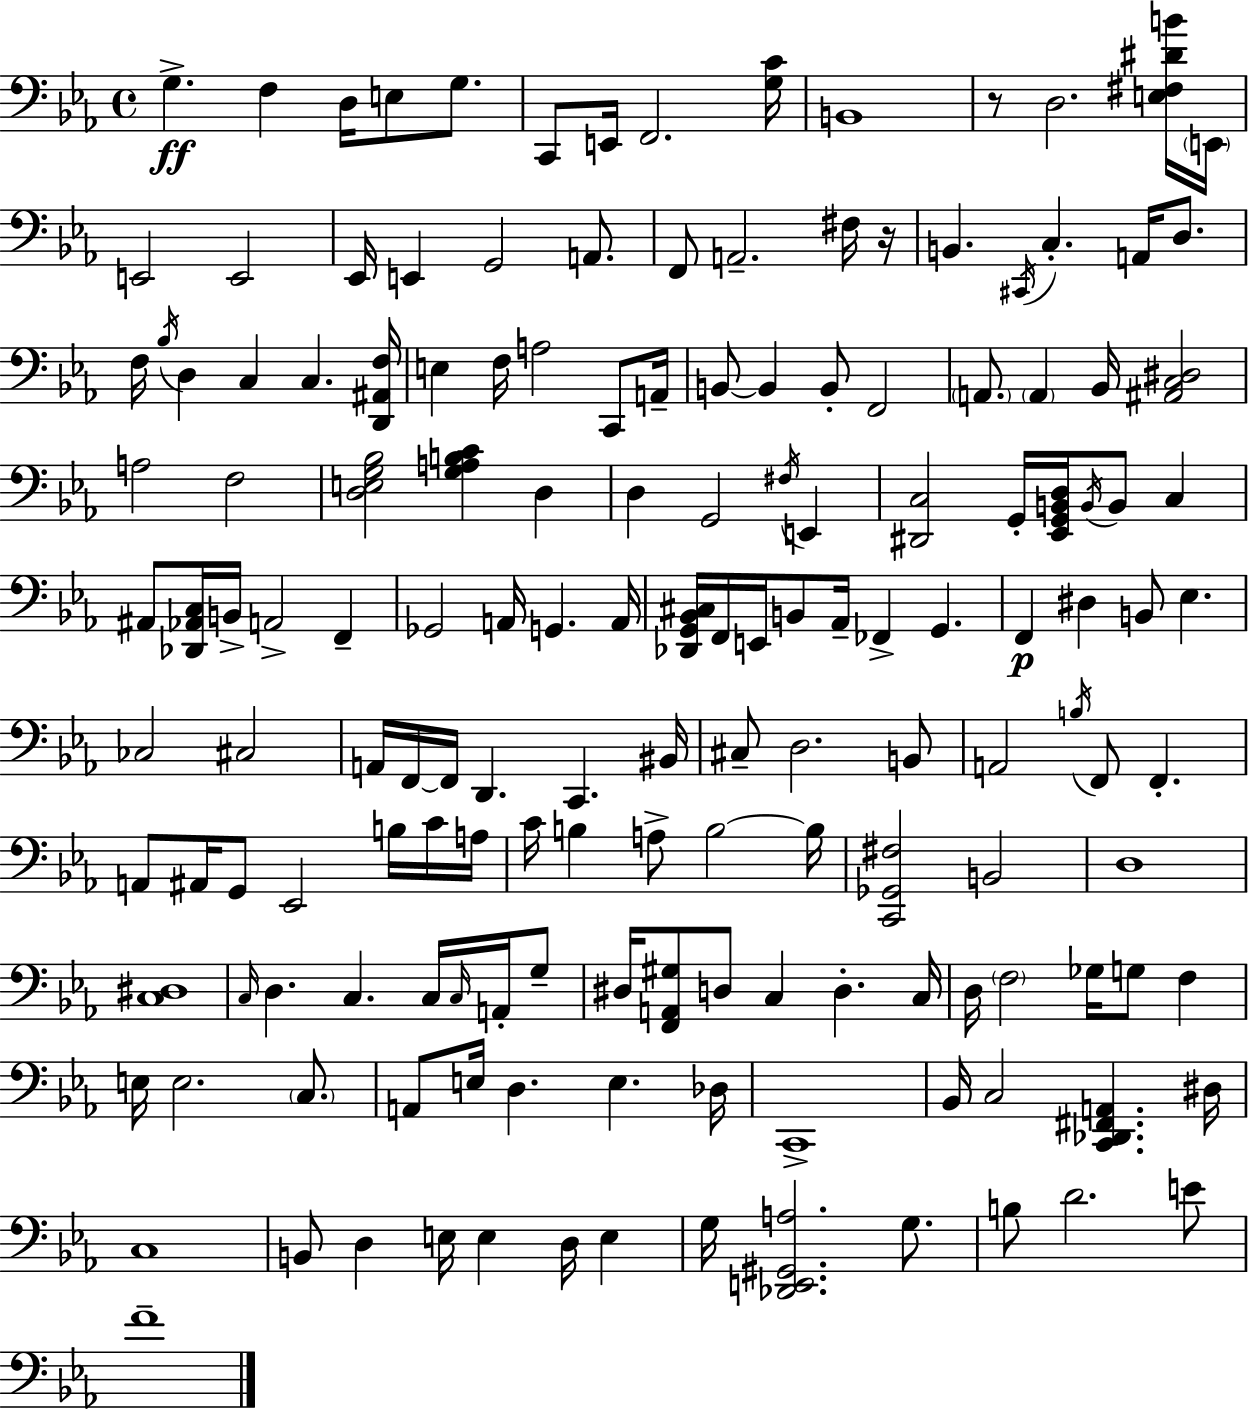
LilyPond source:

{
  \clef bass
  \time 4/4
  \defaultTimeSignature
  \key c \minor
  g4.->\ff f4 d16 e8 g8. | c,8 e,16 f,2. <g c'>16 | b,1 | r8 d2. <e fis dis' b'>16 \parenthesize e,16 | \break e,2 e,2 | ees,16 e,4 g,2 a,8. | f,8 a,2.-- fis16 r16 | b,4. \acciaccatura { cis,16 } c4.-. a,16 d8. | \break f16 \acciaccatura { bes16 } d4 c4 c4. <d, ais, f>16 | e4 f16 a2 c,8 a,16-- | b,8~ b,4 b,8-. f,2 | \parenthesize a,8. \parenthesize a,4 bes,16 <ais, c dis>2 | \break a2 f2 | <d e g bes>2 <g a b c'>4 d4 | d4 g,2 \acciaccatura { fis16 } e,4 | <dis, c>2 g,16-. <ees, g, b, d>16 \acciaccatura { b,16 } b,8 c4 | \break ais,8 <des, aes, c>16 b,16-> a,2-> f,4-- | ges,2 a,16 g,4. a,16 | <des, g, bes, cis>16 f,16 e,16 b,8 aes,16-- fes,4-> g,4. | f,4\p dis4 b,8 ees4. | \break ces2 cis2 | a,16 f,16~ f,16 d,4. c,4. bis,16 | cis8-- d2. b,8 | a,2 \acciaccatura { b16 } f,8 f,4.-. | \break a,8 ais,16 g,8 ees,2 b16 c'16 a16 | c'16 b4 a8-> b2~ b16 | <c, ges, fis>2 b,2 | d1 | \break <c dis>1 | \grace { c16 } d4. c4. c16 \grace { c16 } a,16-. g8-- | dis16 <f, a, gis>8 d8 c4 d4.-. c16 | d16 \parenthesize f2 ges16 g8 f4 | \break e16 e2. \parenthesize c8. | a,8 e16 d4. e4. des16 | c,1-> | bes,16 c2 <c, des, fis, a,>4. dis16 | \break c1 | b,8 d4 e16 e4 d16 e4 | g16 <des, e, gis, a>2. g8. | b8 d'2. e'8 | \break f'1-- | \bar "|."
}